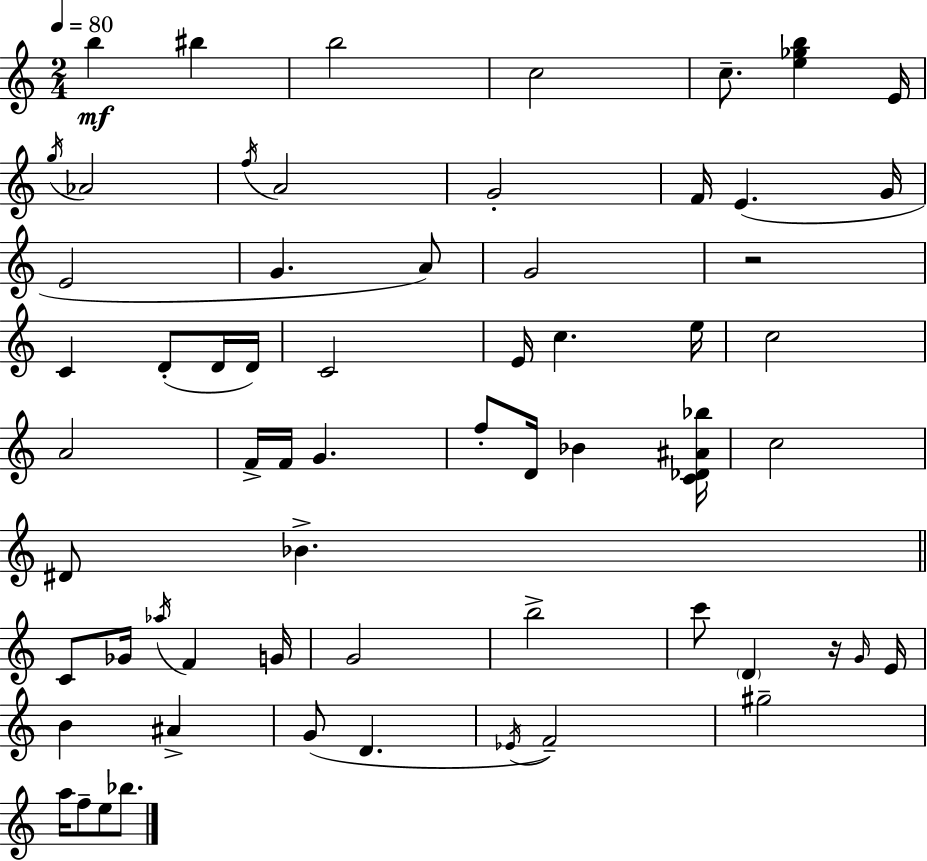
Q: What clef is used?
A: treble